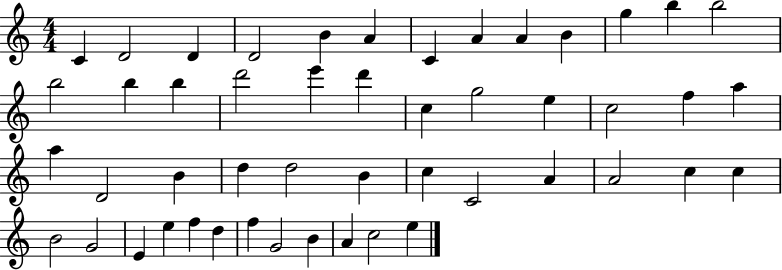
{
  \clef treble
  \numericTimeSignature
  \time 4/4
  \key c \major
  c'4 d'2 d'4 | d'2 b'4 a'4 | c'4 a'4 a'4 b'4 | g''4 b''4 b''2 | \break b''2 b''4 b''4 | d'''2 e'''4 d'''4 | c''4 g''2 e''4 | c''2 f''4 a''4 | \break a''4 d'2 b'4 | d''4 d''2 b'4 | c''4 c'2 a'4 | a'2 c''4 c''4 | \break b'2 g'2 | e'4 e''4 f''4 d''4 | f''4 g'2 b'4 | a'4 c''2 e''4 | \break \bar "|."
}